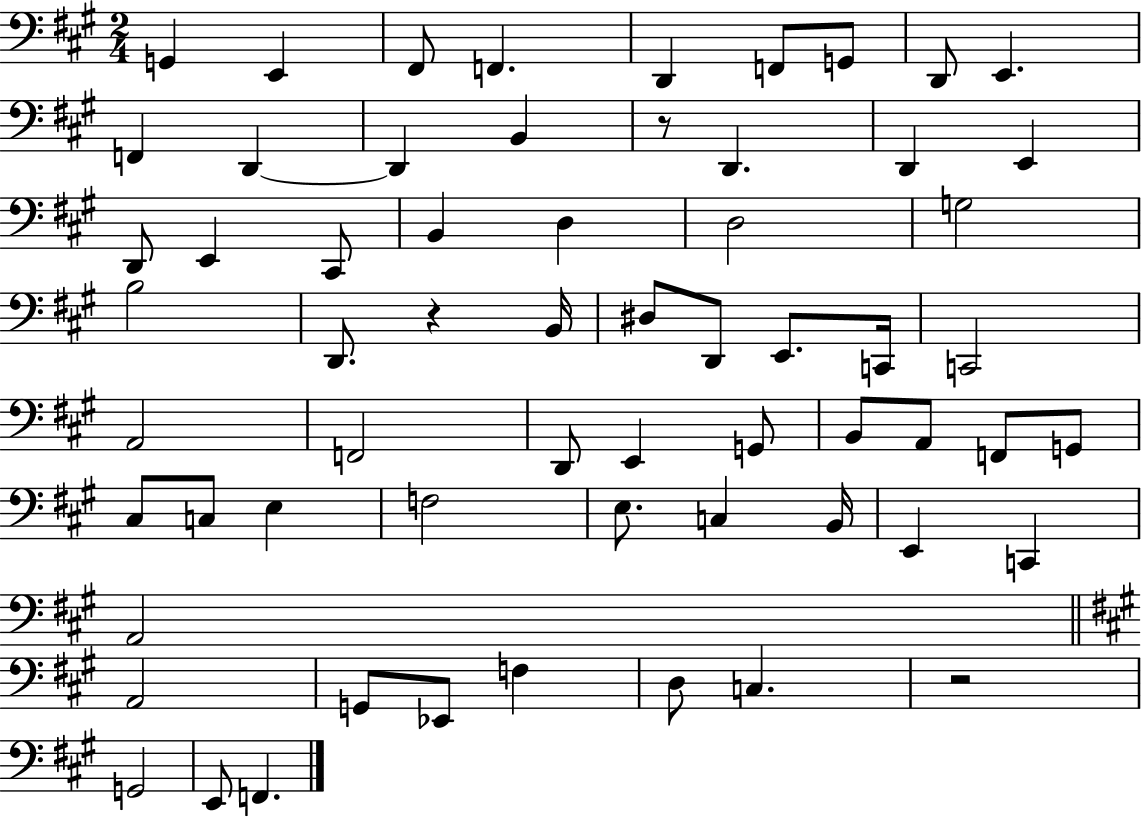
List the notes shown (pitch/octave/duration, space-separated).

G2/q E2/q F#2/e F2/q. D2/q F2/e G2/e D2/e E2/q. F2/q D2/q D2/q B2/q R/e D2/q. D2/q E2/q D2/e E2/q C#2/e B2/q D3/q D3/h G3/h B3/h D2/e. R/q B2/s D#3/e D2/e E2/e. C2/s C2/h A2/h F2/h D2/e E2/q G2/e B2/e A2/e F2/e G2/e C#3/e C3/e E3/q F3/h E3/e. C3/q B2/s E2/q C2/q A2/h A2/h G2/e Eb2/e F3/q D3/e C3/q. R/h G2/h E2/e F2/q.